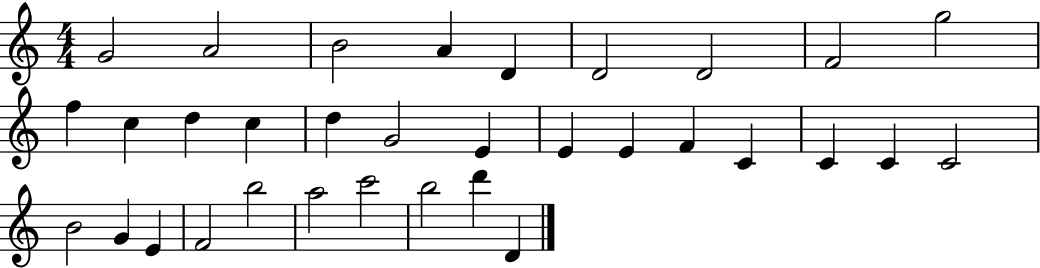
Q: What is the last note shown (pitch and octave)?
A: D4